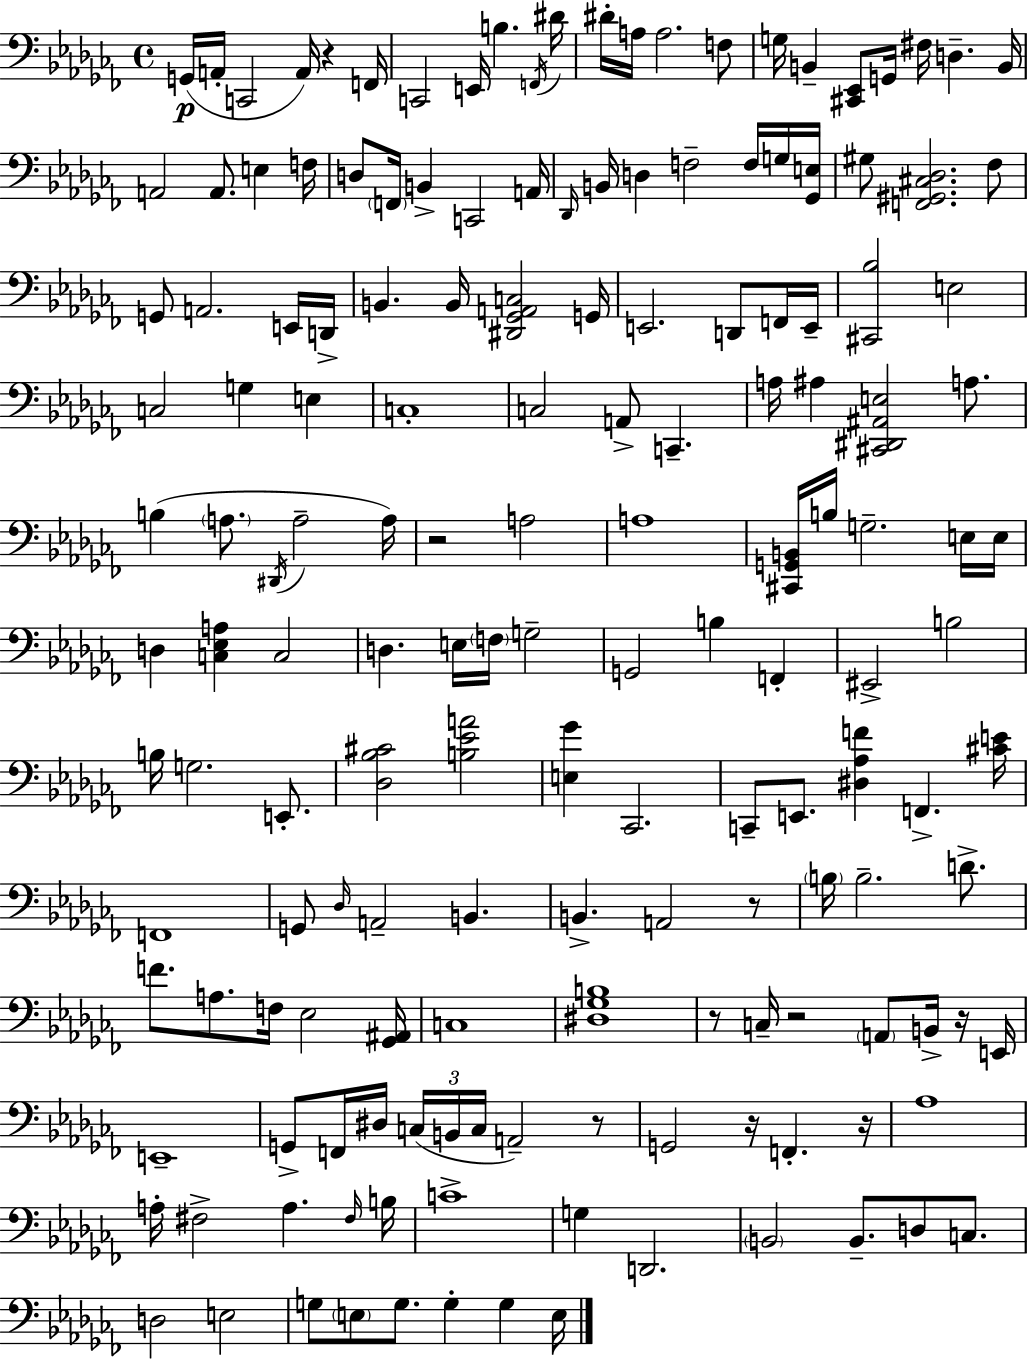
G2/s A2/s C2/h A2/s R/q F2/s C2/h E2/s B3/q. {F2/s} D#4/s D#4/s A3/s A3/h. F3/e G3/s B2/q [C#2,Eb2]/e G2/s F#3/s D3/q. B2/s A2/h A2/e. E3/q F3/s D3/e F2/s B2/q C2/h A2/s {Db2/s} B2/s D3/q F3/h F3/s G3/s [Gb2,E3]/s G#3/e [F2,G#2,C#3,Db3]/h. Fb3/e G2/e A2/h. E2/s D2/s B2/q. B2/s [D#2,Gb2,A2,C3]/h G2/s E2/h. D2/e F2/s E2/s [C#2,Bb3]/h E3/h C3/h G3/q E3/q C3/w C3/h A2/e C2/q. A3/s A#3/q [C#2,D#2,A#2,E3]/h A3/e. B3/q A3/e. {D#2/s} A3/h A3/s R/h A3/h A3/w [C#2,G2,B2]/s B3/s G3/h. E3/s E3/s D3/q [C3,Eb3,A3]/q C3/h D3/q. E3/s F3/s G3/h G2/h B3/q F2/q E#2/h B3/h B3/s G3/h. E2/e. [Db3,Bb3,C#4]/h [B3,Eb4,A4]/h [E3,Gb4]/q Cb2/h. C2/e E2/e. [D#3,Ab3,F4]/q F2/q. [C#4,E4]/s F2/w G2/e {Db3/s} A2/h B2/q. B2/q. A2/h R/e B3/s B3/h. D4/e. F4/e. A3/e. F3/s Eb3/h [Gb2,A#2]/s C3/w [D#3,Gb3,B3]/w R/e C3/s R/h A2/e B2/s R/s E2/s E2/w G2/e F2/s D#3/s 3(C3/s B2/s C3/s) A2/h R/e G2/h R/s F2/q. R/s Ab3/w A3/s F#3/h A3/q. {F#3/s} B3/s C4/w G3/q D2/h. B2/h B2/e. D3/e C3/e. D3/h E3/h G3/e E3/e G3/e. G3/q G3/q E3/s